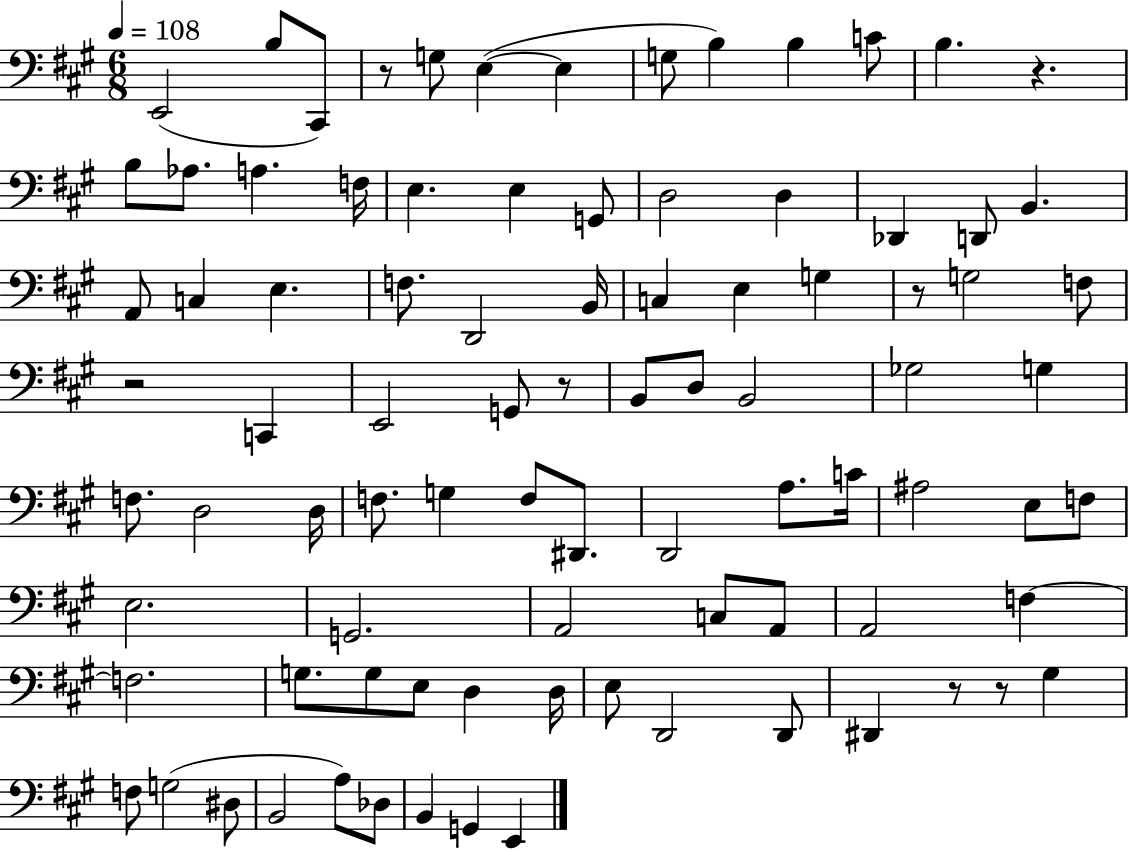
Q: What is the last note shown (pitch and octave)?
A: E2